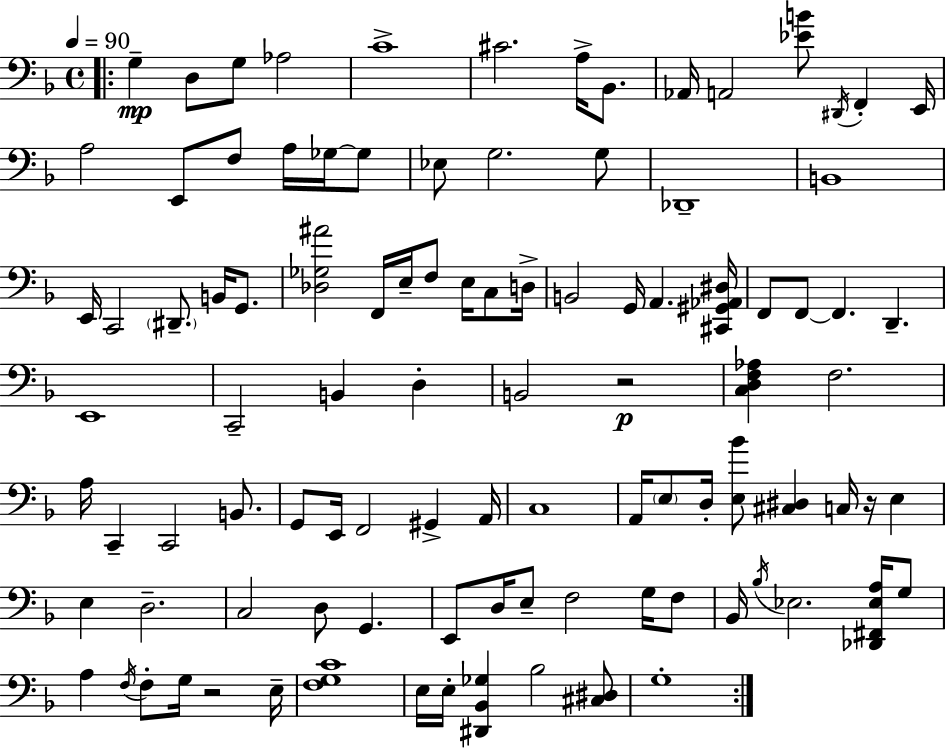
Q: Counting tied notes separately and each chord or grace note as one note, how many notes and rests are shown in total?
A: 100